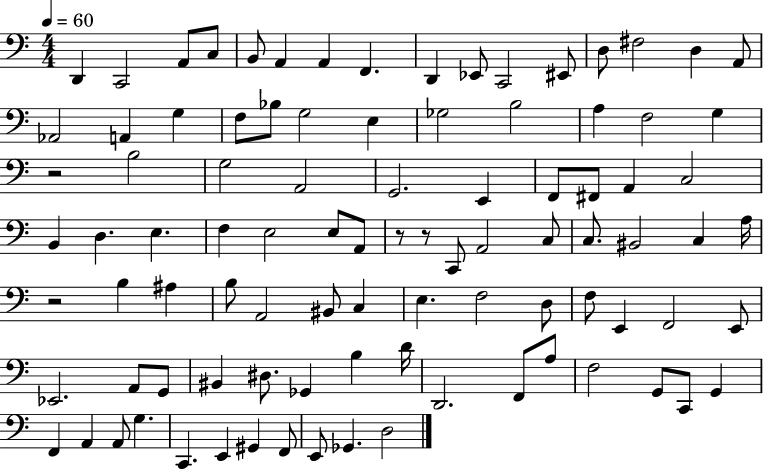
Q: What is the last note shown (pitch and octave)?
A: D3